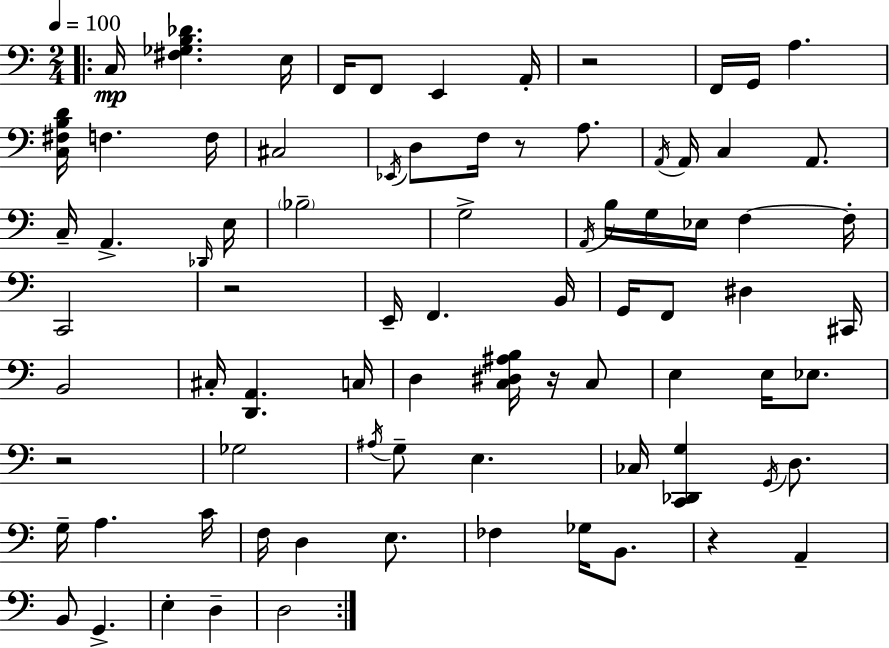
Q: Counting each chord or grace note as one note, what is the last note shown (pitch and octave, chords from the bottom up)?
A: D3